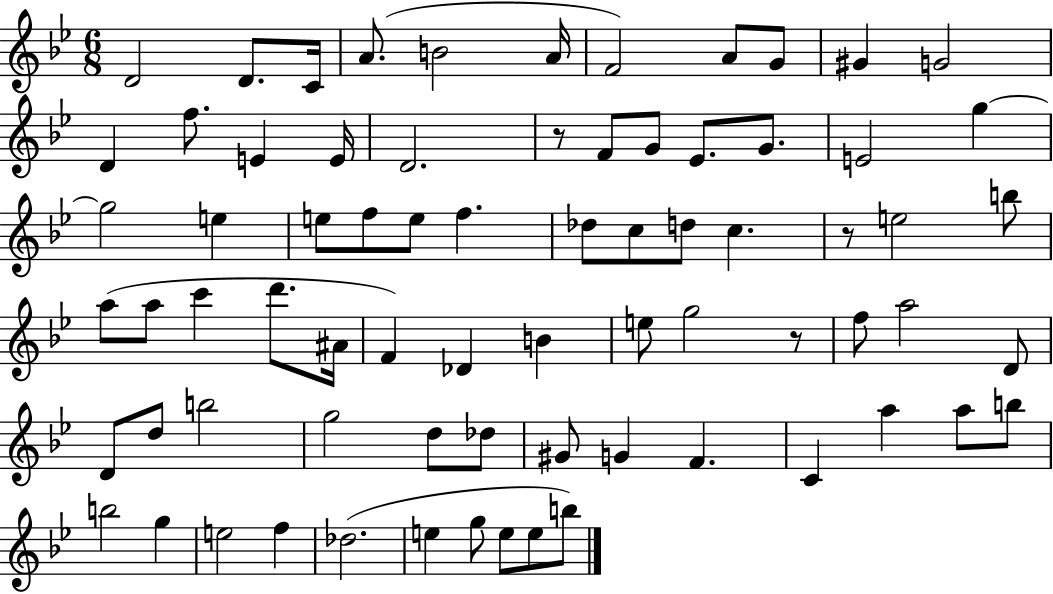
X:1
T:
M:6/8
L:1/8
K:Bb
D4 D3/2 C/2 | (A3/2 =B4 A/2 | F4) A G | ^G2 =G4 |
D2 f3/2 =E2 =E/2 | D6 | z F G E3/2 G3/2 | =E4 g2- |
g4 =e2 | =e f =e f3 | _d c =d c3 | z =e4 =b |
(a a c'2 d'3/2 ^A/2 | F2) _D2 =B2 | =e g4 z | f a4 D |
D d =b4 | g4 d _d | ^G =G2 F3 | C2 a2 a =b |
=b4 g2 | =e4 f2 | (_d6 | =e2 g =e =e =b) |]